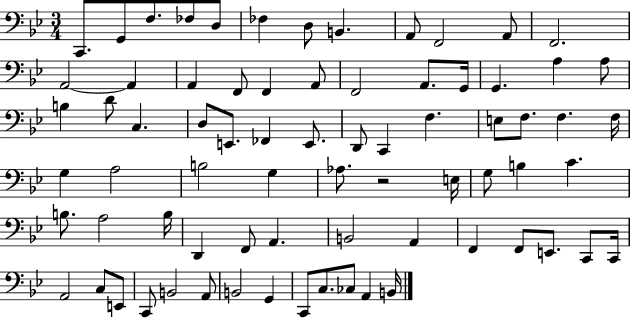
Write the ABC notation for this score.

X:1
T:
M:3/4
L:1/8
K:Bb clef=bass
C,,3/2 G,, F,3/2 _F, D, | _F,2 D, =B,,3 | A,, F,,4 A,, | F,,6 |
A,,4- A,,2 | A,,2 F,, F,,2 A,, | F,,4 A,,3/2 G,,/2 | G,,3 A,2 A, |
=B,2 D C,3 | D, =E,,3/2 _F,,2 =E,,3/2 | D,, C,,2 F,3 | =E, F,3/2 F,3 F,/2 |
G,2 A,4 | =B,4 G,2 | _A,3/2 z4 =E,/2 | G, =B,2 C3 |
=B,3/2 A,4 =B,/2 | D,,2 F,, A,,3 | =B,,4 A,,2 | F,,2 F,, =E,,3/2 C,, C,,/2 |
A,,4 C, =E,, | C,, =B,,4 A,, | =B,,4 G,,2 | C,, C,3/2 _C, A,,2 =B,,/2 |]